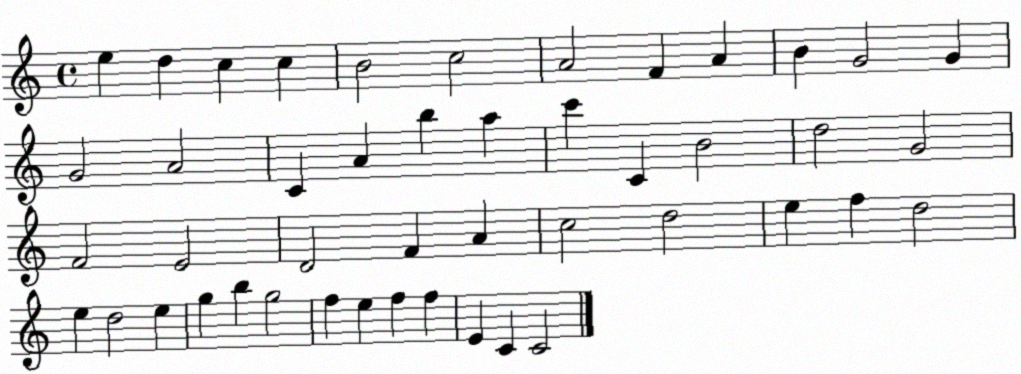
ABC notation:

X:1
T:
M:C
L:1/8
K:C
e2 d2 c2 c2 | B4 c4 | A4 F2 A2 | B2 G4 G2 |
G4 A4 | C2 A2 b2 a2 | c'2 C2 B4 | d4 G4 |
F4 E4 | D4 F2 A2 | c4 d4 | e2 f2 d4 |
e2 d4 e2 | g2 b2 g4 | f2 e2 f2 f2 | E2 C2 C4 |]